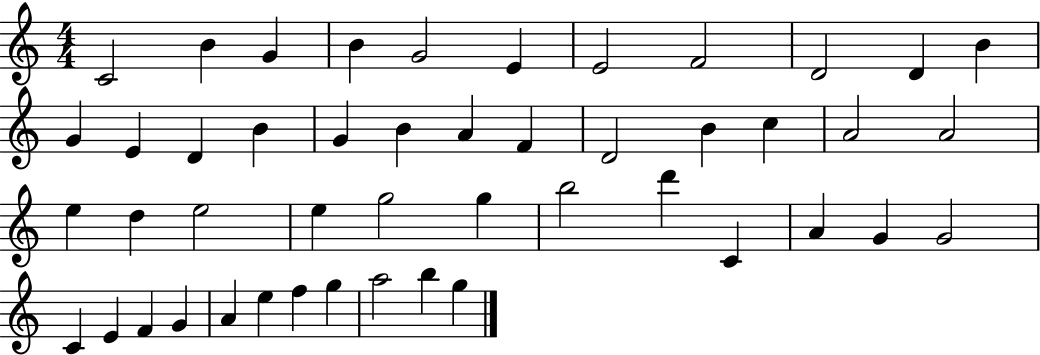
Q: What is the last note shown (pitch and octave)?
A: G5